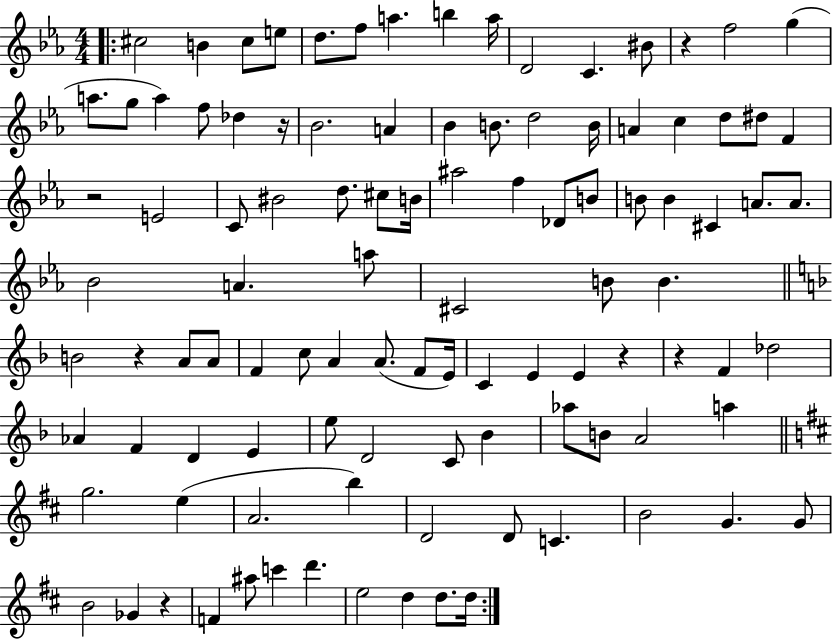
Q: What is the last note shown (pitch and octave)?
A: D5